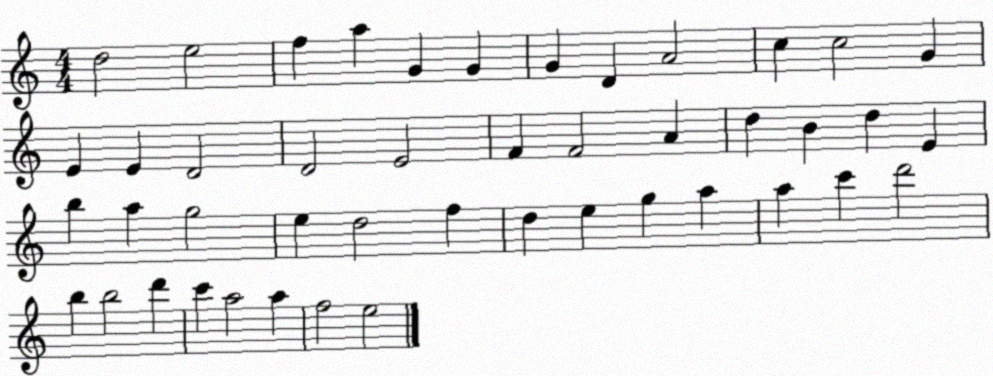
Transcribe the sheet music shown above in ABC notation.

X:1
T:
M:4/4
L:1/8
K:C
d4 e4 | f2 a2 G2 G2 | G2 D2 A4 | c2 c4 G2 |
E2 E2 D4 | D4 E4 | F2 F4 A2 | d2 B2 d2 E2 |
b2 a2 g4 | e2 d4 f2 | d2 e2 g2 a2 | a2 c'2 d'4 |
b2 b4 d'2 | c'2 a4 a2 | f4 e4 |]